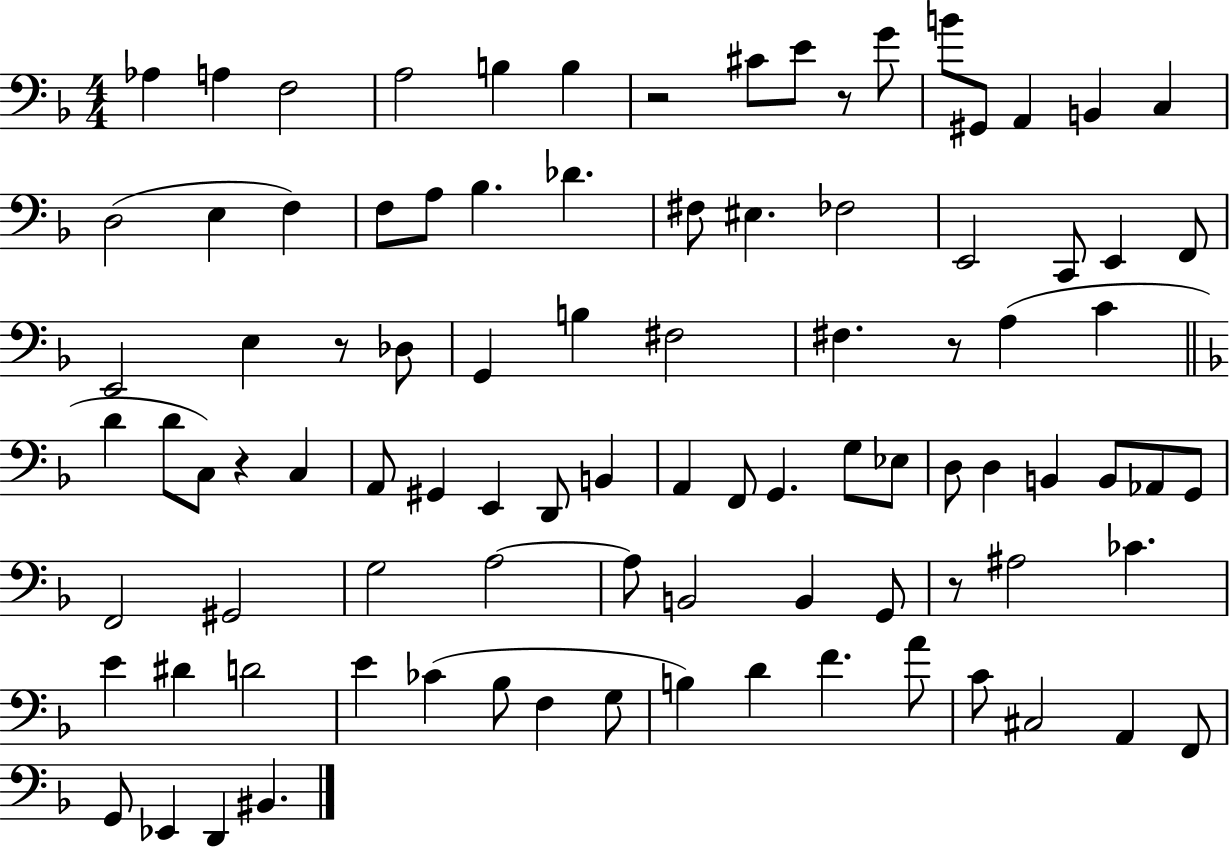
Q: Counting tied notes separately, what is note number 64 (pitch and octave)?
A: B2